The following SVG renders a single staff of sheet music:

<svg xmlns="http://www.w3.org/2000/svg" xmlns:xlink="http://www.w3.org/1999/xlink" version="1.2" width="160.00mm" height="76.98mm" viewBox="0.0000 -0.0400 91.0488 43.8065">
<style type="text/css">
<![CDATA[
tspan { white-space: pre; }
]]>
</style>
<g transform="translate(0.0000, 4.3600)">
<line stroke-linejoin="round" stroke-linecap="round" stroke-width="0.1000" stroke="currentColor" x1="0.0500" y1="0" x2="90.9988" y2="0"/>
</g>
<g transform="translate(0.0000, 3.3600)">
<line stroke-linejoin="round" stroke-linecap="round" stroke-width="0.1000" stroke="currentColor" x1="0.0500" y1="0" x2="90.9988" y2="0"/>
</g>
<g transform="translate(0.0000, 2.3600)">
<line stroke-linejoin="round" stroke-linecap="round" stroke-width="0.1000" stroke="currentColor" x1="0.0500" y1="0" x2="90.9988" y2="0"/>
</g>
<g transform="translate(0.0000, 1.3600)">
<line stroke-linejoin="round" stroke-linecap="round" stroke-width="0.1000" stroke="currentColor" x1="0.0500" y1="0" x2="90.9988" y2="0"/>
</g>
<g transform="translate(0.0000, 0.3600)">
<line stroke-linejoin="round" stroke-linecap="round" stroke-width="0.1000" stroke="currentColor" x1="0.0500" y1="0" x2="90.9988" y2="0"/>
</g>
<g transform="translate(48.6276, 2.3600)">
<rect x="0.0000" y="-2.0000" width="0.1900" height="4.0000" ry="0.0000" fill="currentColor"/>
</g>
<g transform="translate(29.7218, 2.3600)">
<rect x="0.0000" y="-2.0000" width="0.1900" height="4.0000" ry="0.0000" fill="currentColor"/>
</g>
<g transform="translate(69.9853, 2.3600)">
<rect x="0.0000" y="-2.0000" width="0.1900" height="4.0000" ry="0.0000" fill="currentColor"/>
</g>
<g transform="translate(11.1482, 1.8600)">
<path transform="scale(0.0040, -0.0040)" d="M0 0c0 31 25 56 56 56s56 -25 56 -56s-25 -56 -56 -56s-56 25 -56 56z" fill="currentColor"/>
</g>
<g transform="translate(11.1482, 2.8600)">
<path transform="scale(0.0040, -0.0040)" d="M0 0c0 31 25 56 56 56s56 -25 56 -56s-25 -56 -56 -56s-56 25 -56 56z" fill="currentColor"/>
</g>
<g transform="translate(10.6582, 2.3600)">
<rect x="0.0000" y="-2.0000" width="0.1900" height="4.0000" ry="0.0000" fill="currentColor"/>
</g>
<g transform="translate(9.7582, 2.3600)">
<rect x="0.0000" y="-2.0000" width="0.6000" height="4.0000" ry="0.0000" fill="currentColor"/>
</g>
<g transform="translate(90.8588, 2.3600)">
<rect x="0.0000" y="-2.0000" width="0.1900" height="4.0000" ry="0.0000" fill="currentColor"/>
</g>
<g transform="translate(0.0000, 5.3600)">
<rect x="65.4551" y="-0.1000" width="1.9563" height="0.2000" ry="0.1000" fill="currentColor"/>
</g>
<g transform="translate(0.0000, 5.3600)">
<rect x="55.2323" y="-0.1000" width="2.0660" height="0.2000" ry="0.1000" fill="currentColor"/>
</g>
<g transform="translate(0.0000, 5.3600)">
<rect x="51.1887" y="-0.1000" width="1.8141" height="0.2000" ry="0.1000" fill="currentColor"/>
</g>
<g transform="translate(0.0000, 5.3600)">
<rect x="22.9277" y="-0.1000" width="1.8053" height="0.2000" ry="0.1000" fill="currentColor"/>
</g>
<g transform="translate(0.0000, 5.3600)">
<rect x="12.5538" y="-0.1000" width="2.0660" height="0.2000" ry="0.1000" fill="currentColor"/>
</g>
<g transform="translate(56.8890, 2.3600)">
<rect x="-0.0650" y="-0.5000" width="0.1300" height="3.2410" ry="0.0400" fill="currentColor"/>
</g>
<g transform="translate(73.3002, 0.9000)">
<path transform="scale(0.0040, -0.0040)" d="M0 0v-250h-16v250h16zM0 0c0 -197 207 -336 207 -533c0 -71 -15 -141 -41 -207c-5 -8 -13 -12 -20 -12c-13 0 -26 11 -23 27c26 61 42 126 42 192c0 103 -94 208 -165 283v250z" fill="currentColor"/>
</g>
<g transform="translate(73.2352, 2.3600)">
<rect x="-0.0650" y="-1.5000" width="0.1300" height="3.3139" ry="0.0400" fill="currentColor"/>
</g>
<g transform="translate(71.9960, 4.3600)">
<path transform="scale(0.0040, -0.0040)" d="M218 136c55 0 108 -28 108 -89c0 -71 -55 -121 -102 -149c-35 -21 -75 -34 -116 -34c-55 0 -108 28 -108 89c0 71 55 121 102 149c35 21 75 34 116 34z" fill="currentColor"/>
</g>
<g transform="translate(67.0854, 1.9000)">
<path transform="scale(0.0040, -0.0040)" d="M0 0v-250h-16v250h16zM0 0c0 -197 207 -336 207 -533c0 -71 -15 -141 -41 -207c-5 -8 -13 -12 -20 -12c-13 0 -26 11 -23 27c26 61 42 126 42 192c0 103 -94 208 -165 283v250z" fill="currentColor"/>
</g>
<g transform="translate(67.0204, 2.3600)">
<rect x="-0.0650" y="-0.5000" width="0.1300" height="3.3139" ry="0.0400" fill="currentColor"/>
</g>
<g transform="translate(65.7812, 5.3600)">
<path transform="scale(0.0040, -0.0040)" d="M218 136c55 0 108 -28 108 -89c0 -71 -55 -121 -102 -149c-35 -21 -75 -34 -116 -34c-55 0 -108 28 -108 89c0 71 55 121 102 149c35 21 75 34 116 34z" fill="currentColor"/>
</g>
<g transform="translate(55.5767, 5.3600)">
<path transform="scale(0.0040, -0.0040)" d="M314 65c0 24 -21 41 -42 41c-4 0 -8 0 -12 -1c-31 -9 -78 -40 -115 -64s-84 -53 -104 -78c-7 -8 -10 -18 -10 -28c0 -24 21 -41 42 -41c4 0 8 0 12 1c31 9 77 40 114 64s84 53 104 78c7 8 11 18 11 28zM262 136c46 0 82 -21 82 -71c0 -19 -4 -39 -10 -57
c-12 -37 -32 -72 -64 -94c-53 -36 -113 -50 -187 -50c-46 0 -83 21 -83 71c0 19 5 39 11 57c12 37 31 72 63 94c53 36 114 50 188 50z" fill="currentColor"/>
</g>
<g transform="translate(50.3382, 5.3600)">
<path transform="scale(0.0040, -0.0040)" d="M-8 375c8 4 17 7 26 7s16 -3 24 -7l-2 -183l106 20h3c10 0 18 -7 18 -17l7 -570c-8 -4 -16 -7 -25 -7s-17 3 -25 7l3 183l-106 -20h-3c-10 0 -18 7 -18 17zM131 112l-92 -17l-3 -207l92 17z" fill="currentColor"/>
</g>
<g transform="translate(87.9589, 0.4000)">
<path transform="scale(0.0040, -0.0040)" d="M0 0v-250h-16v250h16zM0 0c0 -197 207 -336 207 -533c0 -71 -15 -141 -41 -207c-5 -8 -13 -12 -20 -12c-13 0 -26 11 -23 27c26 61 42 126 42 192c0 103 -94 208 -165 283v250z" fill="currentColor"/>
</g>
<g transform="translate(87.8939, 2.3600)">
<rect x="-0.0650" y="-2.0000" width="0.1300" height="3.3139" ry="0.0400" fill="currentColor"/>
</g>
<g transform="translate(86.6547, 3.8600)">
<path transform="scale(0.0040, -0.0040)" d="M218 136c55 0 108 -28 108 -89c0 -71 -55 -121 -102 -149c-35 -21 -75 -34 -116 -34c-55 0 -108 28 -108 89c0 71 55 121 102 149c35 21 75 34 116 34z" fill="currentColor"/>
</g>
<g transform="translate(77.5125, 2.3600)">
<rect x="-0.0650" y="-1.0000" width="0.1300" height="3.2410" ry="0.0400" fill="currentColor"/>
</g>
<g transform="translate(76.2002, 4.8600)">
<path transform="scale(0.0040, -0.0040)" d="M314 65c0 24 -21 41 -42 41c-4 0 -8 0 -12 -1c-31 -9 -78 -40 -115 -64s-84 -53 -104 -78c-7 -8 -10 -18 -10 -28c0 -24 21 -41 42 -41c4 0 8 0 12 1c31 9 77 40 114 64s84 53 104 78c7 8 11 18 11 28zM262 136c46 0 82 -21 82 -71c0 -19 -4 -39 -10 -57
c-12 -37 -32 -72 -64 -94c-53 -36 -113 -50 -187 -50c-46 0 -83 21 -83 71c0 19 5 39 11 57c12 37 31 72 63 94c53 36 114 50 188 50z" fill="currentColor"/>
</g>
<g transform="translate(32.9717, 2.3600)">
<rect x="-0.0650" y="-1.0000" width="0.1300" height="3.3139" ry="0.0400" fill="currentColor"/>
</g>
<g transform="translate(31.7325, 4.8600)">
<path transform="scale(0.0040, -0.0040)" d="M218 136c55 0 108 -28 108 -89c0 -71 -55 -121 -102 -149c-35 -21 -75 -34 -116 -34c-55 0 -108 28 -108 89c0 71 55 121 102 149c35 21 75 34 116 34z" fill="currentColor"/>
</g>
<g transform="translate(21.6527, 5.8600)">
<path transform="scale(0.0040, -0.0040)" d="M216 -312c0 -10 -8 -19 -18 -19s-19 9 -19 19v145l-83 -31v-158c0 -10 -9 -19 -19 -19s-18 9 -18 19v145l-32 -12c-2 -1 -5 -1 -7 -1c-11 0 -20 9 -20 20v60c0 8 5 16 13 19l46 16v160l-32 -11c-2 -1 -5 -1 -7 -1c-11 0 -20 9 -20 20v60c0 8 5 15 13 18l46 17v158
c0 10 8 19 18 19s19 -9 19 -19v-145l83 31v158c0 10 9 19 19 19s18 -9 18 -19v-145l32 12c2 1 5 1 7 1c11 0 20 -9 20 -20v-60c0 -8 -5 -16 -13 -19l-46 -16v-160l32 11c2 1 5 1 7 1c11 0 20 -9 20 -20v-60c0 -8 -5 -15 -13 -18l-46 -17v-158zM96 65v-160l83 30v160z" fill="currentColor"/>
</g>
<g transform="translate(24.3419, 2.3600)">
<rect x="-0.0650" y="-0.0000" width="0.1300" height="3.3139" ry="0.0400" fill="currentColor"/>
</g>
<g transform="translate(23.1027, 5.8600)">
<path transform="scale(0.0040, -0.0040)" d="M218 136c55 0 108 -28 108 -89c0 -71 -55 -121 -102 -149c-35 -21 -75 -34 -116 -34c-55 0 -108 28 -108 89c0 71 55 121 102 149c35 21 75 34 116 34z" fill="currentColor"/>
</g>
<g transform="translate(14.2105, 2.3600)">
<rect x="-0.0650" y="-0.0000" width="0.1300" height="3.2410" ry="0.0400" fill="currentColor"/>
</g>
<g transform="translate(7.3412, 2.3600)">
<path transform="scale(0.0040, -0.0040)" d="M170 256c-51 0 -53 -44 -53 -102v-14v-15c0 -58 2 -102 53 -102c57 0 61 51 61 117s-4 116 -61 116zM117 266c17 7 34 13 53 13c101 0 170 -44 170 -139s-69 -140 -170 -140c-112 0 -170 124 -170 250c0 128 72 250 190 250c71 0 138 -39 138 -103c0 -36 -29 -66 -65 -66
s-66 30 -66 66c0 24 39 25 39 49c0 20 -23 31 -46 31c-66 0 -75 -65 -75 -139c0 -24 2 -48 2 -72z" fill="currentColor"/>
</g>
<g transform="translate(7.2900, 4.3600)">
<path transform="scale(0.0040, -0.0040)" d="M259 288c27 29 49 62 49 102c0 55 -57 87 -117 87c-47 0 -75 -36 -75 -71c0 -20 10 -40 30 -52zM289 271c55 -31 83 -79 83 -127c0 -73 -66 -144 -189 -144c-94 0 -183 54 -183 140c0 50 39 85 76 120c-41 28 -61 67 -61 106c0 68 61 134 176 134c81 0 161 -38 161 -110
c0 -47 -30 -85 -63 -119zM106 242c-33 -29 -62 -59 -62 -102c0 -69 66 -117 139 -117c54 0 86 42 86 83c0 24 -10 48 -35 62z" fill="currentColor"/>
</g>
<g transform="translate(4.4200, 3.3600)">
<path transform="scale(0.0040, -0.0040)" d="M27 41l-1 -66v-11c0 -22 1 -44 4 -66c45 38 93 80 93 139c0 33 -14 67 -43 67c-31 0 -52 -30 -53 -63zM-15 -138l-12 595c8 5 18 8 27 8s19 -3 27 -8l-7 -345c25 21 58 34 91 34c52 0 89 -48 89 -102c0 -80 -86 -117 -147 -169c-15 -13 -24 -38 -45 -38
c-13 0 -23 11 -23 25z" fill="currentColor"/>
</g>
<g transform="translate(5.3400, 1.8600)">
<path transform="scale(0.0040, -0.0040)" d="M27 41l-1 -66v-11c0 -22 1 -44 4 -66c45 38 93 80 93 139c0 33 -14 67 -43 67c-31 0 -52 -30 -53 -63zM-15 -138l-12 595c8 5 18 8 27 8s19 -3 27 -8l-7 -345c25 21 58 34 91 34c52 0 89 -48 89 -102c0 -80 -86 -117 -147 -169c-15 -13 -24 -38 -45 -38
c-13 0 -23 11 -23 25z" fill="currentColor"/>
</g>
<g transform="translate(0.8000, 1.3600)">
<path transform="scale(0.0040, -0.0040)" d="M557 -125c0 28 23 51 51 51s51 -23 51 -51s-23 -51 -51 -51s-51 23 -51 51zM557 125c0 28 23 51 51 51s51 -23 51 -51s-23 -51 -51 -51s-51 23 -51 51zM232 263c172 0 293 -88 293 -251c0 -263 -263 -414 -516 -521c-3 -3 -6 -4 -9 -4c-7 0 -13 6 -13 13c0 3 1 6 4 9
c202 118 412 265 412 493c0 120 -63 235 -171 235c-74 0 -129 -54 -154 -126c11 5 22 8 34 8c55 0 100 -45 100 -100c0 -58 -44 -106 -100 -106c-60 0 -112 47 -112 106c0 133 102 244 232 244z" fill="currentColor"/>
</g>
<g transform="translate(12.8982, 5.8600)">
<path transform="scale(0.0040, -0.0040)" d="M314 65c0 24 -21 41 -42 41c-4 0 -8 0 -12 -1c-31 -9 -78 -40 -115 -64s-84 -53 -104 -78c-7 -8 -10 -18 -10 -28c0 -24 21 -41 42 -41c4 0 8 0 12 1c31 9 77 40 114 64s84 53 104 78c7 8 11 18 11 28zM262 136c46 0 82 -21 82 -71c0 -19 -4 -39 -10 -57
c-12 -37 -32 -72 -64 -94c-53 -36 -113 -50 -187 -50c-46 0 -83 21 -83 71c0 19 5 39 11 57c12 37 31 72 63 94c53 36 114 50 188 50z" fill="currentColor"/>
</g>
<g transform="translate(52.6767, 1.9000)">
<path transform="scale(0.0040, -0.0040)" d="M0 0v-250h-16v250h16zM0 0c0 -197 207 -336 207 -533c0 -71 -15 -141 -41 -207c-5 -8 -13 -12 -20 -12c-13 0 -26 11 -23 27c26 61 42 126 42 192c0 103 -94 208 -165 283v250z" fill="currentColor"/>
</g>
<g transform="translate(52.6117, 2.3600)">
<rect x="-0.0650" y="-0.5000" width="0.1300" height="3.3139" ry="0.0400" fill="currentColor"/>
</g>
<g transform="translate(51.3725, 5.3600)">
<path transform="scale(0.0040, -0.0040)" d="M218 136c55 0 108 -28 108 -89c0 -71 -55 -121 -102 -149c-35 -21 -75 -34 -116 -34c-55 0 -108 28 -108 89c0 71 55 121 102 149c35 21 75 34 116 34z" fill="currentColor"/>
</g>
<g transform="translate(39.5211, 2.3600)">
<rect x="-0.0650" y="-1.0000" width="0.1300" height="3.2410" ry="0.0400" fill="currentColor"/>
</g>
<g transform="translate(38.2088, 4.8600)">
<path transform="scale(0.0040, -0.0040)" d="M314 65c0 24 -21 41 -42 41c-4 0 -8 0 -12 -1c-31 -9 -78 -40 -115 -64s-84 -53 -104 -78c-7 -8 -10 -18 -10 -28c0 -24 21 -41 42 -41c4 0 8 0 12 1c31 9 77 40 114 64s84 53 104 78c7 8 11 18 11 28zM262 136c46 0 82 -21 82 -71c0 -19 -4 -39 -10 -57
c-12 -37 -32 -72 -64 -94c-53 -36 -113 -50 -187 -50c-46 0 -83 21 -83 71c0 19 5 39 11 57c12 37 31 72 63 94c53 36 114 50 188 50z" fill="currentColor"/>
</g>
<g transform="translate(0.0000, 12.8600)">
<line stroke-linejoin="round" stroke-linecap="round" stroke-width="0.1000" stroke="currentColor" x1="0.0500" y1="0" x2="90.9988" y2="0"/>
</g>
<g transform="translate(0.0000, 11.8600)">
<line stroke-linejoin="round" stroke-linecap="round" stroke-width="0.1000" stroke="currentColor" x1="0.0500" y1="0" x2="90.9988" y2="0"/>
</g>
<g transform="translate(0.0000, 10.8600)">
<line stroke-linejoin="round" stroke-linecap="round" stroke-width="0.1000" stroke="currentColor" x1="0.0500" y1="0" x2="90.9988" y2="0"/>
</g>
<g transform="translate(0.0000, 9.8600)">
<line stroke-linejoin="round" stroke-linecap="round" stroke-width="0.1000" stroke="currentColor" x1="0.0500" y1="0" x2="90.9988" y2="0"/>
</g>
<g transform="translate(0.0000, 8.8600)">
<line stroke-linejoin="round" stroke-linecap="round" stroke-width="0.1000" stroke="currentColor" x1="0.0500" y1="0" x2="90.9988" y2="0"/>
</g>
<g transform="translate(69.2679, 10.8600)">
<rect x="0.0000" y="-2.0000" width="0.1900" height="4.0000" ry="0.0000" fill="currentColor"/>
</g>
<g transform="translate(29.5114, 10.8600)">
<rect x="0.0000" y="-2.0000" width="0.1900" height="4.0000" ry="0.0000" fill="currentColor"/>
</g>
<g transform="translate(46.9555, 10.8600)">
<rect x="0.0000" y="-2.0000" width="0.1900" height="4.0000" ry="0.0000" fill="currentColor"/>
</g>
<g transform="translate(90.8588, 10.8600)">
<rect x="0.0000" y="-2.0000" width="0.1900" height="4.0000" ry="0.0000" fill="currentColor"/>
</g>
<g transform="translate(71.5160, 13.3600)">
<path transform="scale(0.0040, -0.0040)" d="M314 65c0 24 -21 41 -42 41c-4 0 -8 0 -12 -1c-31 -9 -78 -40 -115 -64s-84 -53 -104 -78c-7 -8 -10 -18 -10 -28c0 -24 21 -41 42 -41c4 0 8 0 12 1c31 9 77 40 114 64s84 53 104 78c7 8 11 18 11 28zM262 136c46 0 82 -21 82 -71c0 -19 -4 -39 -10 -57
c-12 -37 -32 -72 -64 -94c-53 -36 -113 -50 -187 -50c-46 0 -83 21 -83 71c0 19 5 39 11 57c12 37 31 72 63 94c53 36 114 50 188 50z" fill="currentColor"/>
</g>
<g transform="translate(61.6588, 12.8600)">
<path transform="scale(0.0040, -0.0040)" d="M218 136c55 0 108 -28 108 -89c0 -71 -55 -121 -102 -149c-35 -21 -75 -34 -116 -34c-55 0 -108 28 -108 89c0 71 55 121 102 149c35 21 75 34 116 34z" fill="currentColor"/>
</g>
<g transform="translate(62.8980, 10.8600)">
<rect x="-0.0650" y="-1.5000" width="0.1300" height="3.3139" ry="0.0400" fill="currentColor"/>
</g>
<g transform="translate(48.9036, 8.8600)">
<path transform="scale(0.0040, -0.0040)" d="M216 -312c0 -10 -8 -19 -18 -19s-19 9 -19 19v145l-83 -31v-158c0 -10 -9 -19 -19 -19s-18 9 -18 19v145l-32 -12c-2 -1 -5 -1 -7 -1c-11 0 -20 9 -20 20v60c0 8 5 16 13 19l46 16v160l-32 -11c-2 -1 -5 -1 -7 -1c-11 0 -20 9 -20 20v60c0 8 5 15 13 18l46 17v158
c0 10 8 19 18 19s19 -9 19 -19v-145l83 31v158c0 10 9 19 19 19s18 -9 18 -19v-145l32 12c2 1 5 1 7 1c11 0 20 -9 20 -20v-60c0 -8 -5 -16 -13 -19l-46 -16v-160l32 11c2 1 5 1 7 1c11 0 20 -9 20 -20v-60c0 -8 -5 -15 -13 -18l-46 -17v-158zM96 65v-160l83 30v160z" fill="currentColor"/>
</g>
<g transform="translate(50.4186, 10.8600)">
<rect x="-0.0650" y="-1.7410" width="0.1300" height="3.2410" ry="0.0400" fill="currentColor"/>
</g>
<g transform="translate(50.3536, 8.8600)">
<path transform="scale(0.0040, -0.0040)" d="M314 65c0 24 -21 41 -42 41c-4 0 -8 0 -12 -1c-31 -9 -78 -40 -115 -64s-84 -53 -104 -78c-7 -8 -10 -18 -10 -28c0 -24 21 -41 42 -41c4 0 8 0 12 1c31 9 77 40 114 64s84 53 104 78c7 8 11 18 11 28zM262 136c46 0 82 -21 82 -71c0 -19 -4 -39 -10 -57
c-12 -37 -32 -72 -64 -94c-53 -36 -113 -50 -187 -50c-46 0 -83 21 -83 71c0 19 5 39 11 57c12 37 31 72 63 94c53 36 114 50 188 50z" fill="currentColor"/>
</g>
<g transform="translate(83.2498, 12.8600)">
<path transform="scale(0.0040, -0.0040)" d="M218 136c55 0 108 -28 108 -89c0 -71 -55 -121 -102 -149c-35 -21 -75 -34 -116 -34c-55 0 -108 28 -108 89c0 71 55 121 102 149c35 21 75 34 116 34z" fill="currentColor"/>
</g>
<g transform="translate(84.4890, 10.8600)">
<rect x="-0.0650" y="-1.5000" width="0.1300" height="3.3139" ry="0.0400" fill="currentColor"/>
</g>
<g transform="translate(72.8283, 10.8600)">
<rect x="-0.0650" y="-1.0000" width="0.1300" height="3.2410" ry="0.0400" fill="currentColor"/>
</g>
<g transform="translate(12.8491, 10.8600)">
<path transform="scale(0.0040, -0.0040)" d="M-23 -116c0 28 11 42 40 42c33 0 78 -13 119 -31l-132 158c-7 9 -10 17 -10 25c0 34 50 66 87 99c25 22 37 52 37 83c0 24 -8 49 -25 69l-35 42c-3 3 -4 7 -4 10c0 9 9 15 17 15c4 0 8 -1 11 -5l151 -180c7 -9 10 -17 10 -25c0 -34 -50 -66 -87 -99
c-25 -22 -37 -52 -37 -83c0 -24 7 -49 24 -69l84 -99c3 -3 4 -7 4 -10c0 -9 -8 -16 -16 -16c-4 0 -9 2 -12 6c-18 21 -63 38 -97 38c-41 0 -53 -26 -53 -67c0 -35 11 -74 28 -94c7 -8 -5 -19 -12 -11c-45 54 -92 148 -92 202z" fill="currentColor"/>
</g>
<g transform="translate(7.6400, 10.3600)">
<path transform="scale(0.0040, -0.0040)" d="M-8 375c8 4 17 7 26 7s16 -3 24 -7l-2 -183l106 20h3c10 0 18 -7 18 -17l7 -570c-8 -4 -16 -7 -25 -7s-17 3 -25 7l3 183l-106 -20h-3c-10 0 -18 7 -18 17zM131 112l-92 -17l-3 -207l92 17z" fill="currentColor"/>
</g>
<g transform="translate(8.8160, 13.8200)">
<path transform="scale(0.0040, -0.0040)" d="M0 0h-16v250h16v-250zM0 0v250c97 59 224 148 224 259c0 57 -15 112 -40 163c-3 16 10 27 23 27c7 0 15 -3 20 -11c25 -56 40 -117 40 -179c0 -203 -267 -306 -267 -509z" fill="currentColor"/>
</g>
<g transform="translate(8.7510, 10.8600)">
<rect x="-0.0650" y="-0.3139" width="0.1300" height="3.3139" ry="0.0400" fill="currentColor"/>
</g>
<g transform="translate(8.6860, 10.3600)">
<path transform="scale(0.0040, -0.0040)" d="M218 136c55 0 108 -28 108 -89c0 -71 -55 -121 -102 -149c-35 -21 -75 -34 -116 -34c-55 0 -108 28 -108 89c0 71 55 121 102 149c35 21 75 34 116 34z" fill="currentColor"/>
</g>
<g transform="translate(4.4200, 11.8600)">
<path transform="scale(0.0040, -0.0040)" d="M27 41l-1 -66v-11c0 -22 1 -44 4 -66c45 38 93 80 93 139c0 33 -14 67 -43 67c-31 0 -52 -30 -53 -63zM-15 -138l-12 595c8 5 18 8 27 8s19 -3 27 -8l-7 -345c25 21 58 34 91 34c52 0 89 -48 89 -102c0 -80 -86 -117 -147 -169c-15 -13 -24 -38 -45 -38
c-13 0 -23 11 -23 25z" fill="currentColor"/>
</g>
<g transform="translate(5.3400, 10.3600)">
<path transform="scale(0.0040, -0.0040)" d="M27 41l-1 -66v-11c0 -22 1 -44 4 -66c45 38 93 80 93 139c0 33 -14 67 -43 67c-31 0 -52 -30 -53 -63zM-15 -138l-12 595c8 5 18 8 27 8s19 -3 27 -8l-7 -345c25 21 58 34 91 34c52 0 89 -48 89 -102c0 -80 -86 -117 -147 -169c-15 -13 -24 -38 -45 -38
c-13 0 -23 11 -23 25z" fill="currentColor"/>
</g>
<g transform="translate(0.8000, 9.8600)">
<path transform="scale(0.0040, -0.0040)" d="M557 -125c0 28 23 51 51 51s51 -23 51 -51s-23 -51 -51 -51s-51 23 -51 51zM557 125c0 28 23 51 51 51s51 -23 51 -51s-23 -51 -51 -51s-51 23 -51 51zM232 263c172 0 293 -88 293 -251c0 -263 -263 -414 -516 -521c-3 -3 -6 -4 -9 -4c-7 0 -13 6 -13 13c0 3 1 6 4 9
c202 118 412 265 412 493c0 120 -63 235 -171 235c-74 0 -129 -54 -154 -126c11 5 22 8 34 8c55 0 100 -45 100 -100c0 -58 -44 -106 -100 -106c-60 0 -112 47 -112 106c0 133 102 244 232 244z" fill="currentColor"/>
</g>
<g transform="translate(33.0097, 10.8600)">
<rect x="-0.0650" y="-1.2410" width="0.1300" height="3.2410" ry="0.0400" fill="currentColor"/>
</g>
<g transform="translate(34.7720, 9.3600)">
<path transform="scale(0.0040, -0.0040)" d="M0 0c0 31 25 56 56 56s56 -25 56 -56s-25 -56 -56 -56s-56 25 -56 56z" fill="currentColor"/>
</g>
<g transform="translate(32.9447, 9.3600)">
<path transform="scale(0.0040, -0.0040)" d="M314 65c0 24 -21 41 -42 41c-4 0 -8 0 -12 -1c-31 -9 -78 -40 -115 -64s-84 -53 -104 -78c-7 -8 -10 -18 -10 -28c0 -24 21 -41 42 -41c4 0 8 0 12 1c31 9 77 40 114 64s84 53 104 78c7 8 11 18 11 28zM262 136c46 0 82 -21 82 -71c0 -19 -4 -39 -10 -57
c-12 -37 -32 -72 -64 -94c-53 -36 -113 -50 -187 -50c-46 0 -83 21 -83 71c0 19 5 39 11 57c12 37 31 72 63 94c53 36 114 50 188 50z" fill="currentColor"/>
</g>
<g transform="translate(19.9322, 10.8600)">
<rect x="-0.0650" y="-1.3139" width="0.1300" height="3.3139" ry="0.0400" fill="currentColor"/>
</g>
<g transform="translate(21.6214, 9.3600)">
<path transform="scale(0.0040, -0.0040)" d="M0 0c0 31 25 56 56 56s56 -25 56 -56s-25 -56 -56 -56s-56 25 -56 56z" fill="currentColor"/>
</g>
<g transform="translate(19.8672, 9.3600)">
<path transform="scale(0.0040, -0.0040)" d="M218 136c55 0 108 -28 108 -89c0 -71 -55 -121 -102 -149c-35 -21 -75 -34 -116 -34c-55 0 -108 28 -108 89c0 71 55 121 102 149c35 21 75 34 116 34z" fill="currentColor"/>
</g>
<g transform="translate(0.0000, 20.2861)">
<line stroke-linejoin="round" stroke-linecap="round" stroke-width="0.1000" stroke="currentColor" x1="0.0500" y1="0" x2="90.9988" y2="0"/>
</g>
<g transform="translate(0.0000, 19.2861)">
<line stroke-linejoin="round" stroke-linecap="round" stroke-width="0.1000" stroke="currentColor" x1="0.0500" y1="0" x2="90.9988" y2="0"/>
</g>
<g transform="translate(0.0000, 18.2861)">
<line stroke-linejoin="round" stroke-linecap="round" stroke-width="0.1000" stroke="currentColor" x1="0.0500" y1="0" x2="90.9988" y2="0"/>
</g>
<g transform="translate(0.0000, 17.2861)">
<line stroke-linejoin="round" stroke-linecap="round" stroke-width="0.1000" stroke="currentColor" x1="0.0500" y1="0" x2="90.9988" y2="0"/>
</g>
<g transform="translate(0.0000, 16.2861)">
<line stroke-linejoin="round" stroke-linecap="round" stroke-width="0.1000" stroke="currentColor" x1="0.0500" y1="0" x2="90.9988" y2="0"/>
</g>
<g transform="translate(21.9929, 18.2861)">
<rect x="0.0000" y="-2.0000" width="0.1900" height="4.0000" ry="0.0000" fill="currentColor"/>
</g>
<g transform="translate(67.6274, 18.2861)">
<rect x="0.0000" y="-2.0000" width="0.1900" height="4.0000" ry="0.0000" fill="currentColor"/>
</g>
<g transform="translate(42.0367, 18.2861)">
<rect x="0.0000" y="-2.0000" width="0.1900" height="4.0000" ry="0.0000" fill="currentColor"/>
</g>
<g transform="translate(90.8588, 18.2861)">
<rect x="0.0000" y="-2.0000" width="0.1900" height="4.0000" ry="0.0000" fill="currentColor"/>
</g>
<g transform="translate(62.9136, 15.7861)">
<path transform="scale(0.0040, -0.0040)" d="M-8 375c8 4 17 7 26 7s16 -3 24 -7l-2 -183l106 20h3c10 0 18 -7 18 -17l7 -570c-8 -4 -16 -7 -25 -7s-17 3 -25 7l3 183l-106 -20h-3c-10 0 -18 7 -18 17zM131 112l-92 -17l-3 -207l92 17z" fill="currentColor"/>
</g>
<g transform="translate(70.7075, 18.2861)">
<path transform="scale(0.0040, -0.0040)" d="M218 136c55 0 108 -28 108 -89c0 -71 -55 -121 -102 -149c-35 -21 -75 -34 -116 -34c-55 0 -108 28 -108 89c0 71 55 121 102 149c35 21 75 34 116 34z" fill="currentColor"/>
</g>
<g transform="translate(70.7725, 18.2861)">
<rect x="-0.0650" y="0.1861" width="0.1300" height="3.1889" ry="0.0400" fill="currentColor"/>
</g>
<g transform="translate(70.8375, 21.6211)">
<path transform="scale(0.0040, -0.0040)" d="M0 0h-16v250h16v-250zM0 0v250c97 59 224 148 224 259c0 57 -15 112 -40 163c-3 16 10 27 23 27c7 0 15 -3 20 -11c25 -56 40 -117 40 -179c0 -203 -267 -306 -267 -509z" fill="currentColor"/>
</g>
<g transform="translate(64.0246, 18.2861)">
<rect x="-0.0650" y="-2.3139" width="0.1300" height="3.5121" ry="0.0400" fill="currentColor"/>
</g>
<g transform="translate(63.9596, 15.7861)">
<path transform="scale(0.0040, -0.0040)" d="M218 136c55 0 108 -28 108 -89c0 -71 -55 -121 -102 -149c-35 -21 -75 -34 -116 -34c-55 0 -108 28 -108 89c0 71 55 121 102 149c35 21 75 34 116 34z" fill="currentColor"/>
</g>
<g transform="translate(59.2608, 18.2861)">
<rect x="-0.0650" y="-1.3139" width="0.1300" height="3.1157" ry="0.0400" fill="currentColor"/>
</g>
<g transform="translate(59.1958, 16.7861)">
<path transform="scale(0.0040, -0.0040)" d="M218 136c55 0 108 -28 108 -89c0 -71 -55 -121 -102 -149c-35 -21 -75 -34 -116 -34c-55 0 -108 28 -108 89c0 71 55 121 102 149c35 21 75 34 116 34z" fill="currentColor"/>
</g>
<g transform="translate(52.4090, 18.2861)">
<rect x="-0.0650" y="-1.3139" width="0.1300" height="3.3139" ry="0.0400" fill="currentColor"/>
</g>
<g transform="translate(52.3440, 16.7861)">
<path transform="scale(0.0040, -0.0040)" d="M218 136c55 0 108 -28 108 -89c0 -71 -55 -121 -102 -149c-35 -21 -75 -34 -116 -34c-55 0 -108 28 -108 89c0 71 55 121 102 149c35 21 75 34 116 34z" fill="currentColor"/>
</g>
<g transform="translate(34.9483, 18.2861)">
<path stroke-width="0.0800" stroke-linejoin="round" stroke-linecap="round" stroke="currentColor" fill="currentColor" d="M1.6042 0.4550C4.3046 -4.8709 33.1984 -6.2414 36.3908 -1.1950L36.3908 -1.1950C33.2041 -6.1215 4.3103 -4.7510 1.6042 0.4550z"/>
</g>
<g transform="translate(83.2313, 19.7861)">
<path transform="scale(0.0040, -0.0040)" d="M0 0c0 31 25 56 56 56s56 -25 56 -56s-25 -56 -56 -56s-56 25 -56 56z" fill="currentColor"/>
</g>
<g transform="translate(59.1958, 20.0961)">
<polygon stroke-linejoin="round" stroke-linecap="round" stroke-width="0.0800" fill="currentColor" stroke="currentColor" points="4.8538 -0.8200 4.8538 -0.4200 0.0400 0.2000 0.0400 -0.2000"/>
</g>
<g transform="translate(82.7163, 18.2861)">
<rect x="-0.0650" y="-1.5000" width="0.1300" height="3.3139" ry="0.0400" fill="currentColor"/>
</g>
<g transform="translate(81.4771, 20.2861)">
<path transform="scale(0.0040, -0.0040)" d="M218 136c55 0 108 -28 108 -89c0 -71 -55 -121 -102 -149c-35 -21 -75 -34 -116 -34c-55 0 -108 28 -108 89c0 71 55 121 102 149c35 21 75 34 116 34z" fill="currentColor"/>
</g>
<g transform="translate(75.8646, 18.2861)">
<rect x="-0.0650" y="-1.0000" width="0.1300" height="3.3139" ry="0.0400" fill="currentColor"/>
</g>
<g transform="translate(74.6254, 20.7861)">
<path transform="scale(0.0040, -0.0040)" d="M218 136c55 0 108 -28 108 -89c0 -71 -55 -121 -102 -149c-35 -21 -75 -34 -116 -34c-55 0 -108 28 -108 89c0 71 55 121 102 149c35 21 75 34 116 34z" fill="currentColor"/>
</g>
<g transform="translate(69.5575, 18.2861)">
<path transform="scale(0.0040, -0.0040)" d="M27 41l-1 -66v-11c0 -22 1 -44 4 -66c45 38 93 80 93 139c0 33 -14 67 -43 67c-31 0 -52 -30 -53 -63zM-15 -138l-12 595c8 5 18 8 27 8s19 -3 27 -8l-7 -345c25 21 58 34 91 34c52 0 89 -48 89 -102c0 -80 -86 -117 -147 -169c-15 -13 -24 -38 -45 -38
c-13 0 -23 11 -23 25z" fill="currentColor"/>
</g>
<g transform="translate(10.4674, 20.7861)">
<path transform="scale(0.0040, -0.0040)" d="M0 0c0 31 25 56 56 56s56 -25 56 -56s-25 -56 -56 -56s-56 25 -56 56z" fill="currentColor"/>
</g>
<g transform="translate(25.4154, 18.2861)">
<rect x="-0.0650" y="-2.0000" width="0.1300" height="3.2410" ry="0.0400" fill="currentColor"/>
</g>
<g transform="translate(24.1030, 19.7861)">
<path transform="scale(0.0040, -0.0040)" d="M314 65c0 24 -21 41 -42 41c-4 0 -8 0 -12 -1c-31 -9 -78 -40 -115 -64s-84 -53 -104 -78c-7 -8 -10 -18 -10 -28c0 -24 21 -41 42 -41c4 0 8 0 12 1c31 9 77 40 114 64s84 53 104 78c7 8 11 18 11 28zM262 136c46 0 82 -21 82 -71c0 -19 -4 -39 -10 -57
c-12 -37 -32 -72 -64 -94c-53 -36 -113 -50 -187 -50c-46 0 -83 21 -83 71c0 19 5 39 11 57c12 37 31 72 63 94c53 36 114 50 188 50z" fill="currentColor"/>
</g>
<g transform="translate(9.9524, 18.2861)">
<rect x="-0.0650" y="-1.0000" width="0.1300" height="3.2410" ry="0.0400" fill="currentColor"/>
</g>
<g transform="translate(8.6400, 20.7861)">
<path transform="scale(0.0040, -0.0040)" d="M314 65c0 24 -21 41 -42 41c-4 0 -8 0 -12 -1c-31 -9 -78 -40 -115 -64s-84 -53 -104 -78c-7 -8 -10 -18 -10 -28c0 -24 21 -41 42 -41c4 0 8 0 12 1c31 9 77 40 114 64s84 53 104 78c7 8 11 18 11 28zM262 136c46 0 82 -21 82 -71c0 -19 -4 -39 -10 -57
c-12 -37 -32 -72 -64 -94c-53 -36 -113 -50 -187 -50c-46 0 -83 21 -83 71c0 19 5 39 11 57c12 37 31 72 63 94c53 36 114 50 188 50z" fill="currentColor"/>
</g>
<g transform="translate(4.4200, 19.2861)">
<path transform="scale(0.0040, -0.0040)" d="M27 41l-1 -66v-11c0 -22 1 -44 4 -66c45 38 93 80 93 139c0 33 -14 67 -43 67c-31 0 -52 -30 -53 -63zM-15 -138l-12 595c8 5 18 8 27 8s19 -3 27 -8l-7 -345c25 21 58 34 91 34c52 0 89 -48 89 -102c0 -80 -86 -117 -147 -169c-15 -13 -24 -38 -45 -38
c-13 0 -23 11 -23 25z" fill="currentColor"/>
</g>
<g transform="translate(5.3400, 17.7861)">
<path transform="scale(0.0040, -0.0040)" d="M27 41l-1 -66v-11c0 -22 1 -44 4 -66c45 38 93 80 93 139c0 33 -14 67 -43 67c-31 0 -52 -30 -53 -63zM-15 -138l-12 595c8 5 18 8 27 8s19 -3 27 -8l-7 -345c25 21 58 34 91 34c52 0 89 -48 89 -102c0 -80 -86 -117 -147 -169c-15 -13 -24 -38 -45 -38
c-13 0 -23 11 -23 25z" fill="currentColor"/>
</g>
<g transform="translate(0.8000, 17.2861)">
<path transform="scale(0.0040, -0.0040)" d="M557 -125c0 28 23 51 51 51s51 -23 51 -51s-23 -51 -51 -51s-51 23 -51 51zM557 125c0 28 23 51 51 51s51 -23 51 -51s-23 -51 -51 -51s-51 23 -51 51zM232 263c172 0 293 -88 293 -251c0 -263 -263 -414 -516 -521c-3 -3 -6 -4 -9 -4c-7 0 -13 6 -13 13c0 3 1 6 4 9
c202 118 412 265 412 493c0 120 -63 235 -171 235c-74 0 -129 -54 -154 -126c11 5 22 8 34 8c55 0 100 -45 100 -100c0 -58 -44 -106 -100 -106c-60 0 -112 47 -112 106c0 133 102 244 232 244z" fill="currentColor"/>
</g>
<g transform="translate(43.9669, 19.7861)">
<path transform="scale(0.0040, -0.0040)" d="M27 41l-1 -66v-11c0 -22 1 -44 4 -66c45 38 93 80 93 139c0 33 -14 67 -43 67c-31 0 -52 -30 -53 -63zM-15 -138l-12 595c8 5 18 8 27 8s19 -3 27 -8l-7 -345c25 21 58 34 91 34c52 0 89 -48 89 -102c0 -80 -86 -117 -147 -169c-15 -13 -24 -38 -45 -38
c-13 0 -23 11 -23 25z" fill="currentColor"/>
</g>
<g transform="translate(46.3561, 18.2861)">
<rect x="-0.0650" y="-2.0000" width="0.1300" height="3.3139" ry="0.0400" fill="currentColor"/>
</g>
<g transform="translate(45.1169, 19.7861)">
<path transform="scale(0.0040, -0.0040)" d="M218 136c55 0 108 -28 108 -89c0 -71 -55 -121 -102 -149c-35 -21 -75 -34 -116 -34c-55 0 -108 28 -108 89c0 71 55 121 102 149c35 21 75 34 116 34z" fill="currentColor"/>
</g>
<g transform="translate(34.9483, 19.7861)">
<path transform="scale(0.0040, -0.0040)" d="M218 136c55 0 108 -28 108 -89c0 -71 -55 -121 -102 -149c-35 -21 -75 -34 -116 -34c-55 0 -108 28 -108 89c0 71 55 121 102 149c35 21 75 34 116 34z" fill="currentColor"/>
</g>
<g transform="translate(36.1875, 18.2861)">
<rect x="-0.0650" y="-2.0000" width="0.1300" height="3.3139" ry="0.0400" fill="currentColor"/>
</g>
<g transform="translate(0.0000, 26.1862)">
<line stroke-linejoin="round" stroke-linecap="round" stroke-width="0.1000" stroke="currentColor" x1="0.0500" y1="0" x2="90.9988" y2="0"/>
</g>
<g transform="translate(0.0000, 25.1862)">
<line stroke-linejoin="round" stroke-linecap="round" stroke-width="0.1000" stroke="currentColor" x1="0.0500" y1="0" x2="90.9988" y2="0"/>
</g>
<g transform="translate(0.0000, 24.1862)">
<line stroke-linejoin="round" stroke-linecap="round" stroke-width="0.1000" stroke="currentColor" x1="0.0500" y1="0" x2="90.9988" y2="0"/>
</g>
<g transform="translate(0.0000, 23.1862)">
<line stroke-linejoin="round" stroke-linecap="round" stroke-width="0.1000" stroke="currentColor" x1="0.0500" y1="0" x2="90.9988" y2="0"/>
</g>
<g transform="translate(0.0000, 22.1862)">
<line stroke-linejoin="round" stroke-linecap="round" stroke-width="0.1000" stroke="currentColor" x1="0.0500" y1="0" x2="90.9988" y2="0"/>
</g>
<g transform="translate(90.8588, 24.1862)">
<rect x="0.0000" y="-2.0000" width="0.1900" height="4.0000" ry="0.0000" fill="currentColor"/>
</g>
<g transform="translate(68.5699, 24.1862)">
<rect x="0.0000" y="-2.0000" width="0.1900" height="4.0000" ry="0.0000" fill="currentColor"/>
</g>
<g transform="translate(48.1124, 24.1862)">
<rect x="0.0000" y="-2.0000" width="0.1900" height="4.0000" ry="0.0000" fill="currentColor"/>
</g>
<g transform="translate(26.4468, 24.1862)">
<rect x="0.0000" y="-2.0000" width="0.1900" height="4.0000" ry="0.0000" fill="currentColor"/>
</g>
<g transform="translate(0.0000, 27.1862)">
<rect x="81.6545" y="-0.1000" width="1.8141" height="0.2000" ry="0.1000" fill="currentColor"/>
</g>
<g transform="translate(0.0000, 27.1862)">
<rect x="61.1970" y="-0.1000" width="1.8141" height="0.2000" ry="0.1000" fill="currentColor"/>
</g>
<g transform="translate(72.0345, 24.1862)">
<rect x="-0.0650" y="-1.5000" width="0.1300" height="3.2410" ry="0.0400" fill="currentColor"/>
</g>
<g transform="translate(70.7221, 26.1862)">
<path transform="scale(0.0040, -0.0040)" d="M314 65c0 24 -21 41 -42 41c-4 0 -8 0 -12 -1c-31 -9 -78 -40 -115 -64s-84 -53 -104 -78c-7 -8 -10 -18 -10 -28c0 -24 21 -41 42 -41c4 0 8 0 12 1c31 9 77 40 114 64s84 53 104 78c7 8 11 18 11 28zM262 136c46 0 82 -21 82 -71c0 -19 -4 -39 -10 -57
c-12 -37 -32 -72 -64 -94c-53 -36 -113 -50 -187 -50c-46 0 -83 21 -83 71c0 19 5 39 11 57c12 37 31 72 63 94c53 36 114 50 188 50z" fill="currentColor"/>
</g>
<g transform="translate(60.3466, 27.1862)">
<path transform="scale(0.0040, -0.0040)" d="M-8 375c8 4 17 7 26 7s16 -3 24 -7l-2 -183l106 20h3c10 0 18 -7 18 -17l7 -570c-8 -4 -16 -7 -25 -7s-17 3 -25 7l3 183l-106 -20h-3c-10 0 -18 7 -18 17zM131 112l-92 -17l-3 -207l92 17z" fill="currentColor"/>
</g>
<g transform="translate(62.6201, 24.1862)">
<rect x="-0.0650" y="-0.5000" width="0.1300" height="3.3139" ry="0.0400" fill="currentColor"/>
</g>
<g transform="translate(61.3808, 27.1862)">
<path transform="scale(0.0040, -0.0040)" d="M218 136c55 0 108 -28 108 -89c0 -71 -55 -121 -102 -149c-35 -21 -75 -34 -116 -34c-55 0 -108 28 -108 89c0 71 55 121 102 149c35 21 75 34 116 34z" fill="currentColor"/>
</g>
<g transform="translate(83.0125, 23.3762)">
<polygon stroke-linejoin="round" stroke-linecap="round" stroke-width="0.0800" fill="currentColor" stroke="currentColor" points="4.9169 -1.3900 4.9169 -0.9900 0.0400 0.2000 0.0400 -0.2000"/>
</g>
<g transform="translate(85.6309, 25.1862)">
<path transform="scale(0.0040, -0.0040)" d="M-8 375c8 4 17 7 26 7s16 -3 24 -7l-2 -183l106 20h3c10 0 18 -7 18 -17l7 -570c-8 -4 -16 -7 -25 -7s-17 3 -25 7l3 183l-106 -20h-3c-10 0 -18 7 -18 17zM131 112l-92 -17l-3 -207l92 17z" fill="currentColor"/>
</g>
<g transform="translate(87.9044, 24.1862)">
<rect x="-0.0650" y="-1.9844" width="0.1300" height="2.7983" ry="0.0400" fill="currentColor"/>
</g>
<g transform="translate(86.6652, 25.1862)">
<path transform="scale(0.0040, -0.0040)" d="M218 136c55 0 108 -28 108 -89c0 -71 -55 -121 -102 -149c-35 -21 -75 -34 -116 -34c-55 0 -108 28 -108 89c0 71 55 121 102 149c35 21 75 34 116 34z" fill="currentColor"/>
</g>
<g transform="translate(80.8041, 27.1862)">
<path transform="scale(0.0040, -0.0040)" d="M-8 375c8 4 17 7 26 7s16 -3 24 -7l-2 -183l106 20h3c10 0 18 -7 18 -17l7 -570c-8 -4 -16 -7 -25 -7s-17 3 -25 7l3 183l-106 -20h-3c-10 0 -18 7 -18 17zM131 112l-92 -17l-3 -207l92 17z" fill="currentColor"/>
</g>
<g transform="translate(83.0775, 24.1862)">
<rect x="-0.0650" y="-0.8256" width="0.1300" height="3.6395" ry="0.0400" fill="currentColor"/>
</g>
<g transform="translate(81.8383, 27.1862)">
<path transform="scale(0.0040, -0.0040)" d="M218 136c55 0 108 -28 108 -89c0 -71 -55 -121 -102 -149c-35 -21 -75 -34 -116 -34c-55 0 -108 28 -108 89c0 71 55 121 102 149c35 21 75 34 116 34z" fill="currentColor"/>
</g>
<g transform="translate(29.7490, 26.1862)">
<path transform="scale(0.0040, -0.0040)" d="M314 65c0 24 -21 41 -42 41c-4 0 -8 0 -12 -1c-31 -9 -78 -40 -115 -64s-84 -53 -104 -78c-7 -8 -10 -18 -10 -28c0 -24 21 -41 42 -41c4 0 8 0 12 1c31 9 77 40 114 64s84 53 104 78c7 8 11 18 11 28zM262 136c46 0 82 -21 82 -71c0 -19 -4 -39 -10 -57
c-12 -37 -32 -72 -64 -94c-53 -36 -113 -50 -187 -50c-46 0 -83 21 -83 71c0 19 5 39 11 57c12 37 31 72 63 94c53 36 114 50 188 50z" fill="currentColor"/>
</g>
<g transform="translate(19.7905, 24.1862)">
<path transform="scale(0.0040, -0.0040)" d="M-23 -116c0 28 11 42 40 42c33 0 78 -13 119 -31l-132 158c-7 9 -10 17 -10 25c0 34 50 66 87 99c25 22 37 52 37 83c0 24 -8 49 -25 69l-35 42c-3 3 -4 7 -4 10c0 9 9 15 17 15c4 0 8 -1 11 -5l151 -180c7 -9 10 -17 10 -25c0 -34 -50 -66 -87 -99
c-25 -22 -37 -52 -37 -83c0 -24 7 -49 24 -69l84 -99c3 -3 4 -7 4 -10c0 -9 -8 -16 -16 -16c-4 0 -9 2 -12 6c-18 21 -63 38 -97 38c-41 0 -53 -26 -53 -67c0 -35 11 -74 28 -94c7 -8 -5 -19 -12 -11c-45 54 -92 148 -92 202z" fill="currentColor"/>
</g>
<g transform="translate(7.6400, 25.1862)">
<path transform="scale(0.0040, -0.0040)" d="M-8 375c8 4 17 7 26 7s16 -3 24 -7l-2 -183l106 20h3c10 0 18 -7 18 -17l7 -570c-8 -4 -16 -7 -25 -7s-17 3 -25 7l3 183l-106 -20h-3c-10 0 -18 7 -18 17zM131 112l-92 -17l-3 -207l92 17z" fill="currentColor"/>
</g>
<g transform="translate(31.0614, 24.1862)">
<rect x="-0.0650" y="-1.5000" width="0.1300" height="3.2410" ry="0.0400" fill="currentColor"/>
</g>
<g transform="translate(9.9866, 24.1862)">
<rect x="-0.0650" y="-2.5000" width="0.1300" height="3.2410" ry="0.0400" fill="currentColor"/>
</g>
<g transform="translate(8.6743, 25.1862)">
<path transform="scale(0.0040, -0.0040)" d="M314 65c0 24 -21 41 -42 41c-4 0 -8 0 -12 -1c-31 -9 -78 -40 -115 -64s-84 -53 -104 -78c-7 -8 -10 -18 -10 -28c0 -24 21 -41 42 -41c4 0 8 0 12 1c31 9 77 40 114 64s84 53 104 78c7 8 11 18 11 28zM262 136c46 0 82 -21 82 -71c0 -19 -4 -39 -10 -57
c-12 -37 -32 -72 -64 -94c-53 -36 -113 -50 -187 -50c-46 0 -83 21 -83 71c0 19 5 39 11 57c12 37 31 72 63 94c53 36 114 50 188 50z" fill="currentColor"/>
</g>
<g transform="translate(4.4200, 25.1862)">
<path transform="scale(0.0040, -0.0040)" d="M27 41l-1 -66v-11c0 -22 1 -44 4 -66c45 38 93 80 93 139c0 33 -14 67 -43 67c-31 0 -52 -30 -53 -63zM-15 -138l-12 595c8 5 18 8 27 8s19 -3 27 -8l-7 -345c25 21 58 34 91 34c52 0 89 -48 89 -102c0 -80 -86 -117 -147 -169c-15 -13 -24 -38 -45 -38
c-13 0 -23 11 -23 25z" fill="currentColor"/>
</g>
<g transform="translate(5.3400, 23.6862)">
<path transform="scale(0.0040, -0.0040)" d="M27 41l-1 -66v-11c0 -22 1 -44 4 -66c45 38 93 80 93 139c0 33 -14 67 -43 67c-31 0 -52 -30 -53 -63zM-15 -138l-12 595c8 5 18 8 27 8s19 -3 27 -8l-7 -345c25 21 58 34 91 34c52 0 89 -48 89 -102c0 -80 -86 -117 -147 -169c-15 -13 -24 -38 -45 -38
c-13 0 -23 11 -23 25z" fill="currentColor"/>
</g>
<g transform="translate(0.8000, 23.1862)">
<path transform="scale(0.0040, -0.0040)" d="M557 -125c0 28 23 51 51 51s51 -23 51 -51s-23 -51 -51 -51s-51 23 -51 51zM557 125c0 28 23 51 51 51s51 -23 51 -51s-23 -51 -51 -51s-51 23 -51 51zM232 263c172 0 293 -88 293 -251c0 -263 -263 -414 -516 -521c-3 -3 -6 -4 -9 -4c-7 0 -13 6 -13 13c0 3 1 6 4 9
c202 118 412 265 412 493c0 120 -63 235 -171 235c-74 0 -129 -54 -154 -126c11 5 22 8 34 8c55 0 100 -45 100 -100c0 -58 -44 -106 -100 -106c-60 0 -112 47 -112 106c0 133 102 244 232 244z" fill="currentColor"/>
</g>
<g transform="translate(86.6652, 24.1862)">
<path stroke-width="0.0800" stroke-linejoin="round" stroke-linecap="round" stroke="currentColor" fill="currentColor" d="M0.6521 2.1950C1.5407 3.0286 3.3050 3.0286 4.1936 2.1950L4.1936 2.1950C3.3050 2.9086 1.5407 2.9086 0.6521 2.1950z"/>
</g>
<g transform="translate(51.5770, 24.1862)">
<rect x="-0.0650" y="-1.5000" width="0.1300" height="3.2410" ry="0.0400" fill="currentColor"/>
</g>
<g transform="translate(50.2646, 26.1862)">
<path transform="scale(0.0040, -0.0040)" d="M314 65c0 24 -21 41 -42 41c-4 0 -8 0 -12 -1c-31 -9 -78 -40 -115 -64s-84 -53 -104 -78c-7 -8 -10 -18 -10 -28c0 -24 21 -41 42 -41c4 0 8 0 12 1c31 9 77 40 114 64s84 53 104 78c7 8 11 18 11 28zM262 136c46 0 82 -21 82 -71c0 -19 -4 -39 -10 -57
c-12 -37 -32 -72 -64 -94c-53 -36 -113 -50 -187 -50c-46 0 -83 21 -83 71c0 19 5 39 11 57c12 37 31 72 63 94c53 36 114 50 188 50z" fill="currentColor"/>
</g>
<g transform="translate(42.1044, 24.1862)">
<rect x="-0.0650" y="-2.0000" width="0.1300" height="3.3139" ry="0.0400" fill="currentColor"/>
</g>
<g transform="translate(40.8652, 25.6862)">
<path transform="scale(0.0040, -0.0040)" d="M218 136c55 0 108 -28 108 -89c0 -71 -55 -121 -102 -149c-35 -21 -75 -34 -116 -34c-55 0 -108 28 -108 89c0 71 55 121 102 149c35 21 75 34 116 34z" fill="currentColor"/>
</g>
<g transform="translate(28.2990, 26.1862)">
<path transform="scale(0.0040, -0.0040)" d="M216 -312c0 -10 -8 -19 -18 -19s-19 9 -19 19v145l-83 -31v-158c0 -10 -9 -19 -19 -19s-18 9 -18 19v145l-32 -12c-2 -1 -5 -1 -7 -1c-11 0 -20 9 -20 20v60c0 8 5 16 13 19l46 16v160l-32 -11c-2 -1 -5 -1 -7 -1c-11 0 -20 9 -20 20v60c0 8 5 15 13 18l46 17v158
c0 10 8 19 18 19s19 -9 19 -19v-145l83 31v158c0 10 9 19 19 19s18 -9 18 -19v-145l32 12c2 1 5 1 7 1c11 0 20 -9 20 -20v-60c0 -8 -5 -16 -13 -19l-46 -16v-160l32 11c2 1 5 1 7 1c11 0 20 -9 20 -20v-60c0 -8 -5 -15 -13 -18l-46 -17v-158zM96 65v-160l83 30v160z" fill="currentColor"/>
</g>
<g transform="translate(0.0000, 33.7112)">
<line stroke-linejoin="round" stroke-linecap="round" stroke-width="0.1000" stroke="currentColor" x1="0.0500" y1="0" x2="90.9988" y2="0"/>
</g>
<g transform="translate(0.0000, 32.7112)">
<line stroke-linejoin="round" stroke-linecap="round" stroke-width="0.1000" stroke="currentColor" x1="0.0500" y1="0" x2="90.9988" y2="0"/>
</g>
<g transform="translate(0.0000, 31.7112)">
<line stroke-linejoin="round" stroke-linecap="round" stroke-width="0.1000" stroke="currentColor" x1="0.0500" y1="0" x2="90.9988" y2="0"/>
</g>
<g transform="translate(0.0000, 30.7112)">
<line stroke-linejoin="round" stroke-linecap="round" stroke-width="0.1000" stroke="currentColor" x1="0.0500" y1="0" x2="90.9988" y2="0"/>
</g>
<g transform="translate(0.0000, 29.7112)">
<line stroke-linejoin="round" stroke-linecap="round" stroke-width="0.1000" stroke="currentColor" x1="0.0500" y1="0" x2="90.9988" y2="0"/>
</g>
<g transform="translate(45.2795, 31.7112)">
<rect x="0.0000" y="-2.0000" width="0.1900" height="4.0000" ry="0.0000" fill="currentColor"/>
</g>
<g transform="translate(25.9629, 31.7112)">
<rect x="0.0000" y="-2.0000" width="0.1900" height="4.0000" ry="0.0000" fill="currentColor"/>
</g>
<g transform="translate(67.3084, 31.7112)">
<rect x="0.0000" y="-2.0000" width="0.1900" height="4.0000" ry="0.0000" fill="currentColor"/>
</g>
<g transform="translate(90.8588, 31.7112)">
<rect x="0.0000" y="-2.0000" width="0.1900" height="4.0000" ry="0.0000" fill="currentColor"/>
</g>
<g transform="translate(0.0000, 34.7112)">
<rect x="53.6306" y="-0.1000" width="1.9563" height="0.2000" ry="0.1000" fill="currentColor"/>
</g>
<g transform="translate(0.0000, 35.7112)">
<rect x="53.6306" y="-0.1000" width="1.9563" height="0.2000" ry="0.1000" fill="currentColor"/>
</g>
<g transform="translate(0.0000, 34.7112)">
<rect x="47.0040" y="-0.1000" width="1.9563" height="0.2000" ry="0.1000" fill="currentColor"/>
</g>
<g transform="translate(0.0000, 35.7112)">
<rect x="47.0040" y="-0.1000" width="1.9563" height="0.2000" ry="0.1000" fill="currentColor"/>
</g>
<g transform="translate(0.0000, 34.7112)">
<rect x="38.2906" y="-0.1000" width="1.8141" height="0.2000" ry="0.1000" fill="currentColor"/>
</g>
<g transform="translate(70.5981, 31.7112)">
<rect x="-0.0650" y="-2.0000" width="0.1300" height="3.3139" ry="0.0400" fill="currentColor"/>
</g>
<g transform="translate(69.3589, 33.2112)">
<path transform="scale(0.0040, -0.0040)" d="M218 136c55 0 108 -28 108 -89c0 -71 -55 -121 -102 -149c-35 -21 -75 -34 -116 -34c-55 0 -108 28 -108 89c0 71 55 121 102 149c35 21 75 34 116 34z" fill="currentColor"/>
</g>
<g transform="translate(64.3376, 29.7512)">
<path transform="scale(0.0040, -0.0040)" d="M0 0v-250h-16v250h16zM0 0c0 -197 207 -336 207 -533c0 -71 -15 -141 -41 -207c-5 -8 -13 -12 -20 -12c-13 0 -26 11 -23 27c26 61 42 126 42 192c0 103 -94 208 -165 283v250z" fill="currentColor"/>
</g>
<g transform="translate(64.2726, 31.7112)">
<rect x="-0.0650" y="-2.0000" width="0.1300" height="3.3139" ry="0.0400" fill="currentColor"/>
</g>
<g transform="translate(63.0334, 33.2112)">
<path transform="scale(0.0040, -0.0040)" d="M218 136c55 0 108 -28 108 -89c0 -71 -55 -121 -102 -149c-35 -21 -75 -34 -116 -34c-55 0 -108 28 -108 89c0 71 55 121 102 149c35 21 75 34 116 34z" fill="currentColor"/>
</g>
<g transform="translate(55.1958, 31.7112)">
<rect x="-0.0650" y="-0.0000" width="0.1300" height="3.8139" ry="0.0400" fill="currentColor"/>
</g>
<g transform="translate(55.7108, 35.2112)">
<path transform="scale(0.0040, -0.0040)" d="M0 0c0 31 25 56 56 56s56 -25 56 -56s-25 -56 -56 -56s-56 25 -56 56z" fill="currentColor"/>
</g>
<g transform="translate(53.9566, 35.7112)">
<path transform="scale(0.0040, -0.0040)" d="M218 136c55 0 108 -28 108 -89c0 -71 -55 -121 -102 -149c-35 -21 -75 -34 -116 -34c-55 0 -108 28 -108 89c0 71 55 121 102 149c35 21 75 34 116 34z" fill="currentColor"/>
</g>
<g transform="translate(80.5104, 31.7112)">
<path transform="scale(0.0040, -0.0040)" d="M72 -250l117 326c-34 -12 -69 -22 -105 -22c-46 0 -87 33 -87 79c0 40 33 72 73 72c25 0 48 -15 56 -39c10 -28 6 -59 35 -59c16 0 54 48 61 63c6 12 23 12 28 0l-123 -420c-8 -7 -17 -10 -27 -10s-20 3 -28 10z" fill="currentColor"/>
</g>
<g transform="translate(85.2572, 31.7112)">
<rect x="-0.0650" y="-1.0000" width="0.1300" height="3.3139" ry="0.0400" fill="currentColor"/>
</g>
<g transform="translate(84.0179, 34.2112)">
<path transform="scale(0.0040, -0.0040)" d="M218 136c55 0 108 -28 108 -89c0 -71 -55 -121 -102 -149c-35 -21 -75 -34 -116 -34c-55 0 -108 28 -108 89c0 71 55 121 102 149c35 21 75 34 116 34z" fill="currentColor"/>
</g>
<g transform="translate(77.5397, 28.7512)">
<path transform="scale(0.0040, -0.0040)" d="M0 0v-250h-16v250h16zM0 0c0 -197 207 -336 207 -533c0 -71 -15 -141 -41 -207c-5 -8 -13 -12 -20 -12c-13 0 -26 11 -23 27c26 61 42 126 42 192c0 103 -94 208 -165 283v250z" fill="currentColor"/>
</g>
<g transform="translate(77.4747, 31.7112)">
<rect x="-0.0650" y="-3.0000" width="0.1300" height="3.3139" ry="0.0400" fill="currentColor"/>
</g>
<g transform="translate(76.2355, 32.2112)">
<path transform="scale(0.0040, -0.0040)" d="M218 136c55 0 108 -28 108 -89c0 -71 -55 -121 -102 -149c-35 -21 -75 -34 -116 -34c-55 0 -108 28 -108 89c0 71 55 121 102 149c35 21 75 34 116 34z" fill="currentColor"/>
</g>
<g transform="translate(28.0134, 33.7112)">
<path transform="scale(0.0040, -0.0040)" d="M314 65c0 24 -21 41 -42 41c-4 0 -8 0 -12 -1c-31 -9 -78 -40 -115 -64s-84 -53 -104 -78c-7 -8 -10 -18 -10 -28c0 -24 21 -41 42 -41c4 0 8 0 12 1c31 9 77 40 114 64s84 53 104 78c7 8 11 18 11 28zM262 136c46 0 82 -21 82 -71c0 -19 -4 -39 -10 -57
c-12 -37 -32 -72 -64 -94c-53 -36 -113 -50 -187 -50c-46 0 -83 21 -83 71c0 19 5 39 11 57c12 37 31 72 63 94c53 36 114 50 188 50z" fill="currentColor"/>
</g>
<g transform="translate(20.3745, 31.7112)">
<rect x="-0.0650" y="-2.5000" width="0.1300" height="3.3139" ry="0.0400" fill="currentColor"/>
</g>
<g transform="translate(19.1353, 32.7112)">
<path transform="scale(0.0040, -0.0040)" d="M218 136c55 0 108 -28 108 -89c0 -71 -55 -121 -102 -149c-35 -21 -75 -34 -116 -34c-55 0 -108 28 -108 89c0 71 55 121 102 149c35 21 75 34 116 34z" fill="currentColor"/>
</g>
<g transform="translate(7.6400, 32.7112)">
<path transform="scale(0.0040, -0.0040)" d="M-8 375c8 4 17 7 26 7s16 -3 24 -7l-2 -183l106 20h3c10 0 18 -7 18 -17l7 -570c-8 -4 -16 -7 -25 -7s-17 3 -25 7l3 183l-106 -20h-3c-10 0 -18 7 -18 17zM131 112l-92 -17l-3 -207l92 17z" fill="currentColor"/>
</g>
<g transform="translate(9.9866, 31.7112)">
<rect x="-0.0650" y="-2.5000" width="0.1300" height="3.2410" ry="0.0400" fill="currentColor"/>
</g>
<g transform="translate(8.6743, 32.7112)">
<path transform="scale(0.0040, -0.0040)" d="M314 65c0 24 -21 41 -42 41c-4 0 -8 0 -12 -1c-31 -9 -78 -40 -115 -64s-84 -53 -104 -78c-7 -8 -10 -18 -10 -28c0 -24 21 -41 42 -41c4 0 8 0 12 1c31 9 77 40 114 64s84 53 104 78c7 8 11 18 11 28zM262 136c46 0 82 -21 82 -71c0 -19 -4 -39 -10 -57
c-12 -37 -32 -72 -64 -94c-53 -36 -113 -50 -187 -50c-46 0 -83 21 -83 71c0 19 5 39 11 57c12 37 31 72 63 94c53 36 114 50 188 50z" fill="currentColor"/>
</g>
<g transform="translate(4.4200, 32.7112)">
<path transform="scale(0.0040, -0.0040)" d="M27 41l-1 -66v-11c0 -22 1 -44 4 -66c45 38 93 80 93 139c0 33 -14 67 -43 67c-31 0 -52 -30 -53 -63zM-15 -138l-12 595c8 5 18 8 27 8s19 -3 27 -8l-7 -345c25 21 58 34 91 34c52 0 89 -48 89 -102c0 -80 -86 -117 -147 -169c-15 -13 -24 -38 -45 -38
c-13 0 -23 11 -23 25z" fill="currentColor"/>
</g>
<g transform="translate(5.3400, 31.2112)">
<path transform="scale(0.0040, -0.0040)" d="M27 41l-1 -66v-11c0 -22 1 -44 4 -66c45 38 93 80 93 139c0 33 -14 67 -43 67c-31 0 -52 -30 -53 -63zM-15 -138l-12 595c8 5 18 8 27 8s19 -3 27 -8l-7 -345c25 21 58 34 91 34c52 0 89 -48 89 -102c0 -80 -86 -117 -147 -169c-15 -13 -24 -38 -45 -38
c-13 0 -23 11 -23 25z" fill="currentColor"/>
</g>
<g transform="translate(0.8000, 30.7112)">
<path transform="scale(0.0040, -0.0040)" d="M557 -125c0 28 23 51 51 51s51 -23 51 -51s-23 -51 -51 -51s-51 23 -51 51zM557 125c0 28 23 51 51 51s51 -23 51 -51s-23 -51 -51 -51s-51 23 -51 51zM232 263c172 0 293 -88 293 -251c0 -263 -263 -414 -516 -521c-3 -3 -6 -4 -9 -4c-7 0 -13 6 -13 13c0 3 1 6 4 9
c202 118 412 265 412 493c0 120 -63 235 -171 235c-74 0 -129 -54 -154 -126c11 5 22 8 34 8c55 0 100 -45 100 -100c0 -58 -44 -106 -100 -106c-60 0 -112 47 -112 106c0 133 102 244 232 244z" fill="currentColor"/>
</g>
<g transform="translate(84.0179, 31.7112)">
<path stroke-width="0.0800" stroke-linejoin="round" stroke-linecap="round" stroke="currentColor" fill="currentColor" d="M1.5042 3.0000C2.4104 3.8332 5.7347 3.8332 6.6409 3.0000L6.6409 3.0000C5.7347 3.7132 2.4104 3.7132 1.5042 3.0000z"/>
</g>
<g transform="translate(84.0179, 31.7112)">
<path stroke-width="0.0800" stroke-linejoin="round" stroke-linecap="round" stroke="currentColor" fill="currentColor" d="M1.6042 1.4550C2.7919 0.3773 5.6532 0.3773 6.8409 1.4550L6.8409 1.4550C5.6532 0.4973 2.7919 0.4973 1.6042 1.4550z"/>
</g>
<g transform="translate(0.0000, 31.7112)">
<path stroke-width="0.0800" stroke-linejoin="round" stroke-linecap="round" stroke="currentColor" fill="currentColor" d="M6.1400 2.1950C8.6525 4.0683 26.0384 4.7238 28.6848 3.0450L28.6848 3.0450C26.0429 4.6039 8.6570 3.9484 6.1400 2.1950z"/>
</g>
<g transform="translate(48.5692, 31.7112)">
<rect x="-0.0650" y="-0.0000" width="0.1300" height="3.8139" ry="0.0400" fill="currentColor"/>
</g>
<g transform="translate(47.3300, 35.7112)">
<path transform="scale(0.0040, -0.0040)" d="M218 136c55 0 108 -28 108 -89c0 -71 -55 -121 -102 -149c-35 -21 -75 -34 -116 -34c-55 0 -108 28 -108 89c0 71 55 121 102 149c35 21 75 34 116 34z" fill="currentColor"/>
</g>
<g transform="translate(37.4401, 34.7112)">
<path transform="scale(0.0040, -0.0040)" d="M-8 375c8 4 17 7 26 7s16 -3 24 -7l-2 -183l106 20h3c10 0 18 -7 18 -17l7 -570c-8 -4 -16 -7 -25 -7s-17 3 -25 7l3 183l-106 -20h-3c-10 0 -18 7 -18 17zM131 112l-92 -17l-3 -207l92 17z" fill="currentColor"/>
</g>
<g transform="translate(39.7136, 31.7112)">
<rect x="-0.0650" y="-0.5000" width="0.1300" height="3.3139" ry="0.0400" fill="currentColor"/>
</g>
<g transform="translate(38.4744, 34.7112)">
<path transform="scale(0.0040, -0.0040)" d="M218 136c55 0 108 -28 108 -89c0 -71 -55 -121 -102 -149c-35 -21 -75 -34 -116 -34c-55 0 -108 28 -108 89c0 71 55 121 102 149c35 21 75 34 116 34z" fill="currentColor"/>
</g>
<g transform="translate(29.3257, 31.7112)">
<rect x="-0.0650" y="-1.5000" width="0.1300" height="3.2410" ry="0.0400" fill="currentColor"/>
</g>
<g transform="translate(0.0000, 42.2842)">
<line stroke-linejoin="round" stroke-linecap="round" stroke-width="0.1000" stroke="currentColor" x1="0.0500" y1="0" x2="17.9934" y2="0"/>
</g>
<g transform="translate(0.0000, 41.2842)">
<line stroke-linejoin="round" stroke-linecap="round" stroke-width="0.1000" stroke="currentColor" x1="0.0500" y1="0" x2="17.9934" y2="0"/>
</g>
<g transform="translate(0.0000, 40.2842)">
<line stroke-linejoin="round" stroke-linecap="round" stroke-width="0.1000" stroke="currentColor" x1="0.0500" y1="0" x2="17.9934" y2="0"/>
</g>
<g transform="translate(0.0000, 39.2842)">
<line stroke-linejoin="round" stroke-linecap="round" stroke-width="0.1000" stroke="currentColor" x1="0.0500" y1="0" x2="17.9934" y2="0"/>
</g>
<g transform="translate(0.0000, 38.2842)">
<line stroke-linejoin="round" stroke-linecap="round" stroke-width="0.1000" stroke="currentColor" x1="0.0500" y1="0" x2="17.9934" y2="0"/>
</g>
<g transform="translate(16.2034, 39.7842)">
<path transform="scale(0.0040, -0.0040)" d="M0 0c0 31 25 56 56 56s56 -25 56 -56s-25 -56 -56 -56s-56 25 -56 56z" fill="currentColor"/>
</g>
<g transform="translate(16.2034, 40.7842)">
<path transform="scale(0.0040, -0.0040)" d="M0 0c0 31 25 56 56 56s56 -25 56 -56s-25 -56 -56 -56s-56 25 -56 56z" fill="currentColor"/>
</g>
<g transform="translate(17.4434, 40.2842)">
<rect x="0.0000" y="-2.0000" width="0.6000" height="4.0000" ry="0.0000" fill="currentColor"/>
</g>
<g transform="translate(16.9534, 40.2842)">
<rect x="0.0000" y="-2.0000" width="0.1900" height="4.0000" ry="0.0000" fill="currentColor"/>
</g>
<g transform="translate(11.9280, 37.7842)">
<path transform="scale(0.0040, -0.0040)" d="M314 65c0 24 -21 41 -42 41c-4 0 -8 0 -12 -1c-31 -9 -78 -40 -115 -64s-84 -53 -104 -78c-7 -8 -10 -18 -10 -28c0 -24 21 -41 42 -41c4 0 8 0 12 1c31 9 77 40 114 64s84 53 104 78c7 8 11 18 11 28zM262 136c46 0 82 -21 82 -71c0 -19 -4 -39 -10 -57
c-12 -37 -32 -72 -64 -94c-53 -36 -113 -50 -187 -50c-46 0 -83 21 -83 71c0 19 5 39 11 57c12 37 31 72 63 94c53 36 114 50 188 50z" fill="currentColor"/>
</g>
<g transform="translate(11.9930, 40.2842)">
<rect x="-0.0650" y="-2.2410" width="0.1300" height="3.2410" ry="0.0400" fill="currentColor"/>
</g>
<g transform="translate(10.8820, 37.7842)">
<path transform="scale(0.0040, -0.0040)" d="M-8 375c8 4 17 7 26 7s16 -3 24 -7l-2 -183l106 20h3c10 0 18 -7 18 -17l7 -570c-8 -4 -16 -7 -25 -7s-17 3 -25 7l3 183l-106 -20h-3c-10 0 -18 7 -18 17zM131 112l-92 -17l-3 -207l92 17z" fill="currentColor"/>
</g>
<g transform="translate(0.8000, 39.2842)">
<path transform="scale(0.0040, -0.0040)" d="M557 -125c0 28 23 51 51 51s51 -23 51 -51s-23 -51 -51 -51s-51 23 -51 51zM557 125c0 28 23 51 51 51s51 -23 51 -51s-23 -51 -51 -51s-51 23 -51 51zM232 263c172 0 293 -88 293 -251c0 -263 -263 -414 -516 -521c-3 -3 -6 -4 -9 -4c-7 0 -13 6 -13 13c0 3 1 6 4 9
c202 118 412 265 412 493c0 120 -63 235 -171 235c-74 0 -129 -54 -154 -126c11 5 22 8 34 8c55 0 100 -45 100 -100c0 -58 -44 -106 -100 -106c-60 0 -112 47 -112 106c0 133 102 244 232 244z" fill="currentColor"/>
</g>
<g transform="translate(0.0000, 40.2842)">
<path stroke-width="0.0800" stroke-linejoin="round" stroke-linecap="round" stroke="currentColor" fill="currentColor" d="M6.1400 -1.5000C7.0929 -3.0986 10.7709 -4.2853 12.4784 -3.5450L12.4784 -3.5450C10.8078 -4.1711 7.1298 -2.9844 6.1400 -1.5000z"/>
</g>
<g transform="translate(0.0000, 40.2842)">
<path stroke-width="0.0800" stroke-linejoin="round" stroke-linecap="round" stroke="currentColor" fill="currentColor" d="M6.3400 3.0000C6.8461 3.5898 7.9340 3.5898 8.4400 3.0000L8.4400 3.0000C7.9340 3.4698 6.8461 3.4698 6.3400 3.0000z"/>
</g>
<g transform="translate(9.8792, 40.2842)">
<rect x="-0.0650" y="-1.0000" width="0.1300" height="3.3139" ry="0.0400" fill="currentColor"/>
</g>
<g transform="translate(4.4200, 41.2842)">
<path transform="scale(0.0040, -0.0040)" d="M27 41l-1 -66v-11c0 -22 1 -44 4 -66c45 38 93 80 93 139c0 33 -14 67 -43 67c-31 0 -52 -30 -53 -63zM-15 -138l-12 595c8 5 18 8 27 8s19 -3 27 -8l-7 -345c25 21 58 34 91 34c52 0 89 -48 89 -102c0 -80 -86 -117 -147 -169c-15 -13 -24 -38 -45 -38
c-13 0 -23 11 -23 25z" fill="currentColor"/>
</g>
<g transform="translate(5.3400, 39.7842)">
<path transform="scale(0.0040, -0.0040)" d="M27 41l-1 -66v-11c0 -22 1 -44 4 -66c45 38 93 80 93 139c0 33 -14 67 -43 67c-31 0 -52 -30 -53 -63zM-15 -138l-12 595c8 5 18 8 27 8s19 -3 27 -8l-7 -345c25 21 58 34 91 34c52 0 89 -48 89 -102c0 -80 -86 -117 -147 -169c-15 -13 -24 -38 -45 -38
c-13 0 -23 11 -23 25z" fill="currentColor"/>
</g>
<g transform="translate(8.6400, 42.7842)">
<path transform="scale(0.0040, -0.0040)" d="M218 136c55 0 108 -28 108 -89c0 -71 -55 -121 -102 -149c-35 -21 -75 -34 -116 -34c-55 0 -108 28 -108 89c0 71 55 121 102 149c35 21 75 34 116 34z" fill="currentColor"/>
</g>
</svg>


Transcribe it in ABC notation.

X:1
T:
M:6/8
L:1/8
K:Bb clef=bass
|: D,,4 ^D,,2 | F,,2 F,,4 | =E,, =E,,4 =E,, | G,, F,,4 A,, |
=E, z2 G,3 | G,6 | ^A,4 G,,2 | F,,4 G,,2 |
F,,6 | A,,4 (A,,2 | _A,,2 G,2 G, =B, | _D,) F,,2 G,,3 |
=B,,4 z2 | ^G,,4 A,,2 | G,,4 =E,,2 | G,,4 =E,, (=B,, |
=B,,4 =B,,2 | G,,4) =E,,2 | C,,2 C,,3 A,, | A,,2 C, z (F,,2- |
F,,2 =B,4) :|